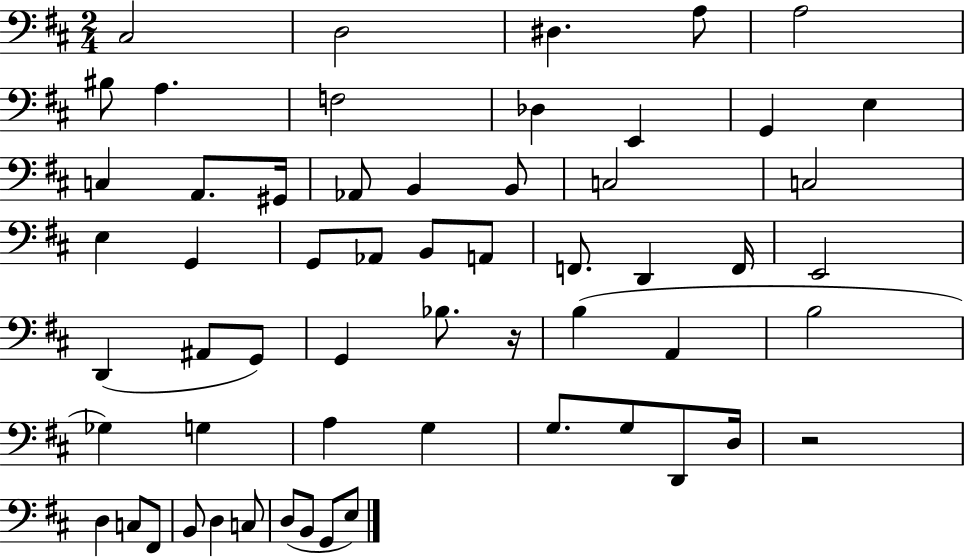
X:1
T:
M:2/4
L:1/8
K:D clef=bass
C,4 | D,4 | ^D,3 A, | A,4 |
^B, A,3 | =F,4 | _D,2 E,,2 | G,,2 E,2 |
=C,2 A,,3/2 ^G,,/2 | _A,, B,,2 B,, | =C,4 | =C,4 |
E,2 G,,2 | G,, _A,, B,, =A,, | =F,,3/2 D,,2 =F,,/2 | E,,4 |
(D,,2 ^A,, G,,) | G,,2 _B,3/2 z/2 | (B,2 A,,2 | B,4 |
_G,2) =G,2 | A,2 G,2 | G,3/2 G, D,, D,/2 | z4 |
D,2 =C, F,, | B,, D,2 =C, | (D, B,, G,, E,) |]